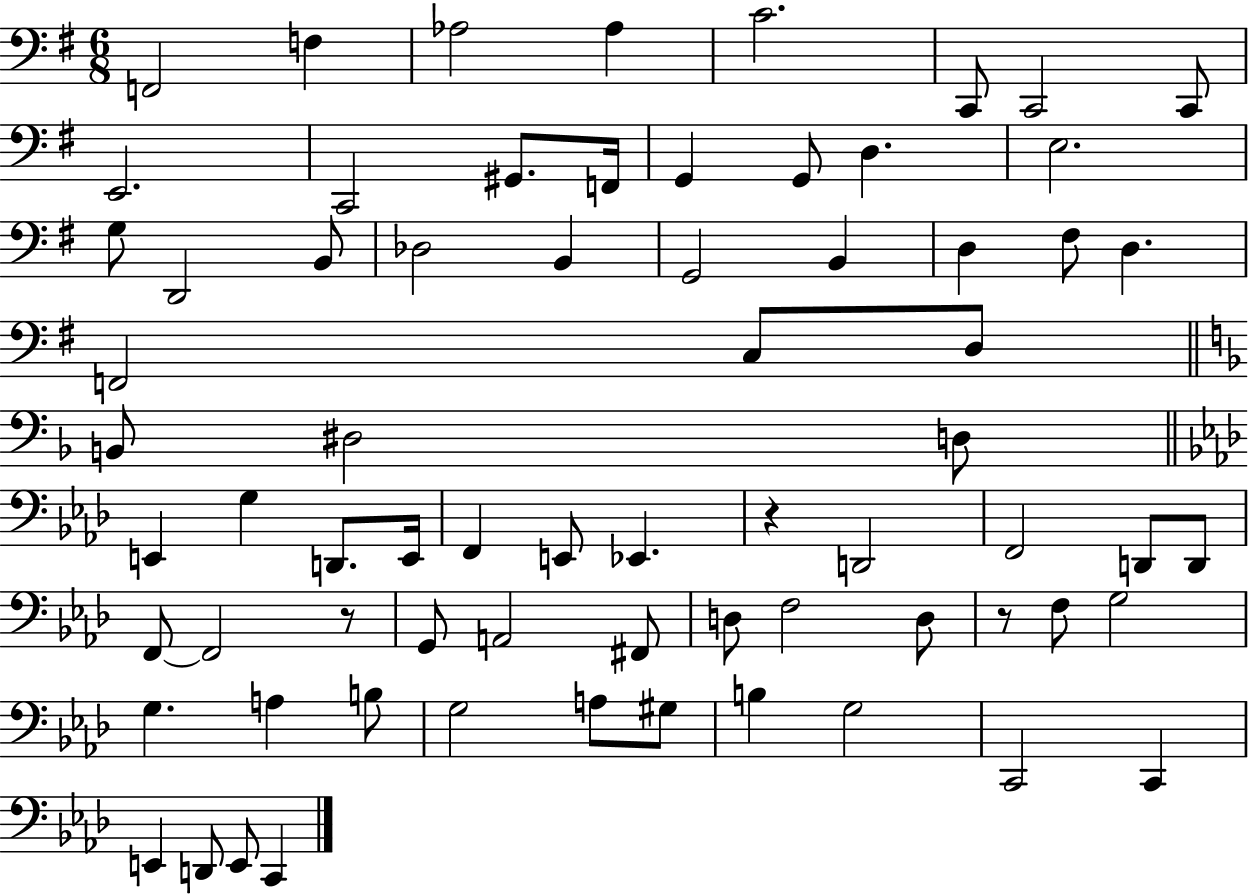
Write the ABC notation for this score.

X:1
T:
M:6/8
L:1/8
K:G clef=bass
=F,,4 =F,2 | _A,4 _A,2 | C6 | C,, C,,4 C,, |
E,,6 | C,,4 ^G,,3/2 =F,,/2 | G,,2 G,, D,3 | E,6 |
G, D,,4 B,, | _D,4 B,,2 | G,,4 B,,2 | D,2 F, D,3 |
=F,,4 C, D, ||
K:Dm clef=bass
=B,, ^D,4 =D, ||
K:Ab clef=bass
=E,,2 G,2 =D,,3/2 =E,,/2 | F,,2 =E,, _E,,3 | z2 =D,,4 | F,,4 =D,, =D,, |
F,,- F,,4 z | G,, =A,,4 ^F,, | =D, F,4 =D, | z F, G,4 |
G,3 =A,2 =B, | G,4 =A, ^G, | =B,2 G,4 | C,,4 C,,2 |
=E,,2 =D,, =E,, C,,2 |]